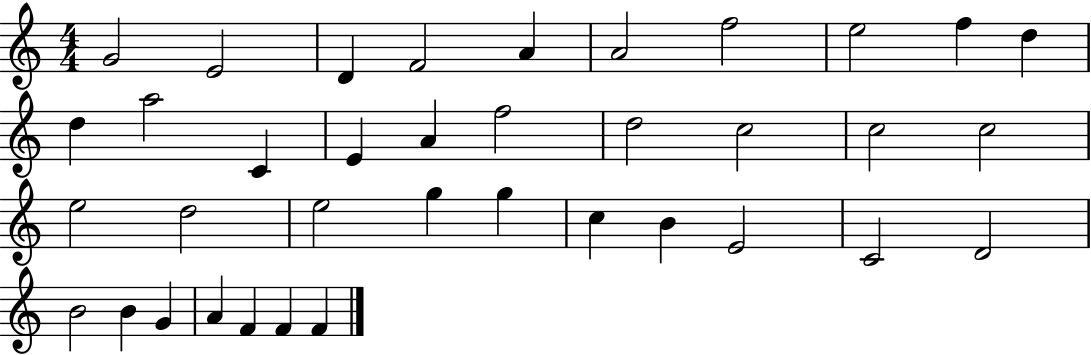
G4/h E4/h D4/q F4/h A4/q A4/h F5/h E5/h F5/q D5/q D5/q A5/h C4/q E4/q A4/q F5/h D5/h C5/h C5/h C5/h E5/h D5/h E5/h G5/q G5/q C5/q B4/q E4/h C4/h D4/h B4/h B4/q G4/q A4/q F4/q F4/q F4/q